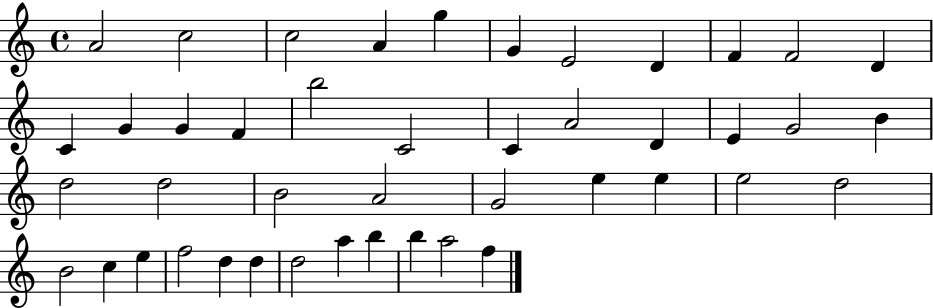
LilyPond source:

{
  \clef treble
  \time 4/4
  \defaultTimeSignature
  \key c \major
  a'2 c''2 | c''2 a'4 g''4 | g'4 e'2 d'4 | f'4 f'2 d'4 | \break c'4 g'4 g'4 f'4 | b''2 c'2 | c'4 a'2 d'4 | e'4 g'2 b'4 | \break d''2 d''2 | b'2 a'2 | g'2 e''4 e''4 | e''2 d''2 | \break b'2 c''4 e''4 | f''2 d''4 d''4 | d''2 a''4 b''4 | b''4 a''2 f''4 | \break \bar "|."
}